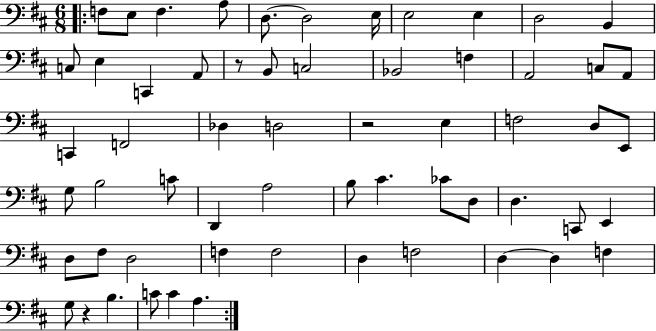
{
  \clef bass
  \numericTimeSignature
  \time 6/8
  \key d \major
  \repeat volta 2 { \bar ".|:" f8 e8 f4. a8 | d8.~ d2 e16 | e2 e4 | d2 b,4 | \break c8 e4 c,4 a,8 | r8 b,8 c2 | bes,2 f4 | a,2 c8 a,8 | \break c,4 f,2 | des4 d2 | r2 e4 | f2 d8 e,8 | \break g8 b2 c'8 | d,4 a2 | b8 cis'4. ces'8 d8 | d4. c,8 e,4 | \break d8 fis8 d2 | f4 f2 | d4 f2 | d4~ d4 f4 | \break g8 r4 b4. | c'8 c'4 a4. | }
}